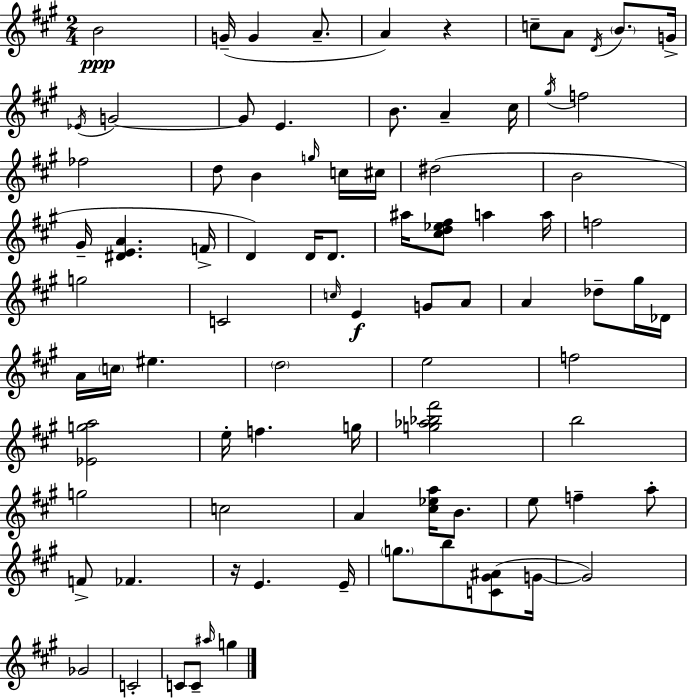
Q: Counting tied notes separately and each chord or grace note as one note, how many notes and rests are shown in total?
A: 85